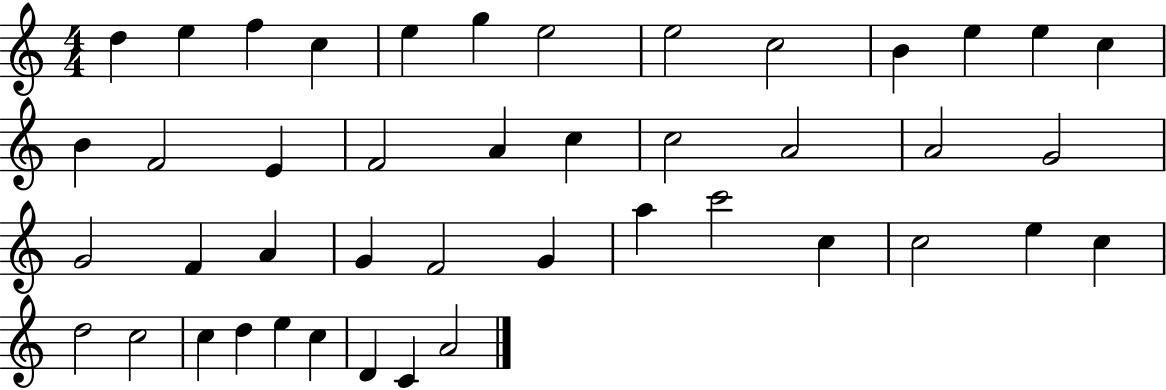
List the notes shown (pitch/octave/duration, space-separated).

D5/q E5/q F5/q C5/q E5/q G5/q E5/h E5/h C5/h B4/q E5/q E5/q C5/q B4/q F4/h E4/q F4/h A4/q C5/q C5/h A4/h A4/h G4/h G4/h F4/q A4/q G4/q F4/h G4/q A5/q C6/h C5/q C5/h E5/q C5/q D5/h C5/h C5/q D5/q E5/q C5/q D4/q C4/q A4/h